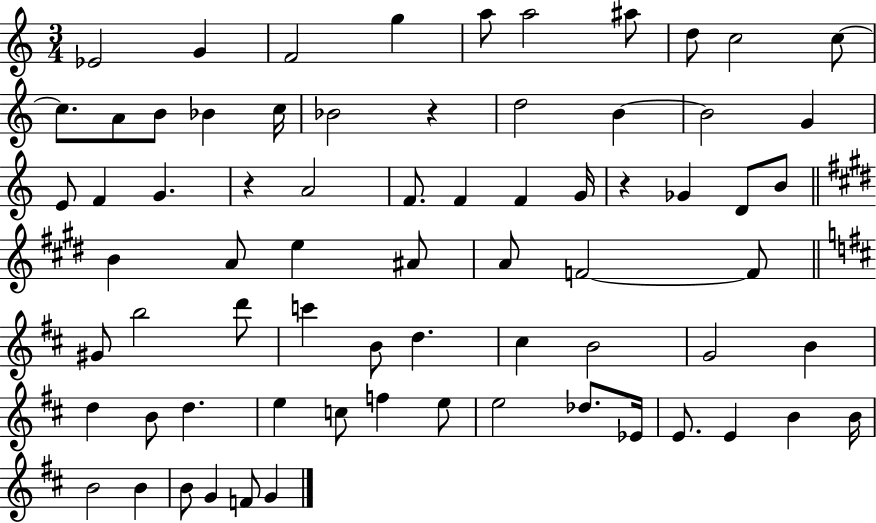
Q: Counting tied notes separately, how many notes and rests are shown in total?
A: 71